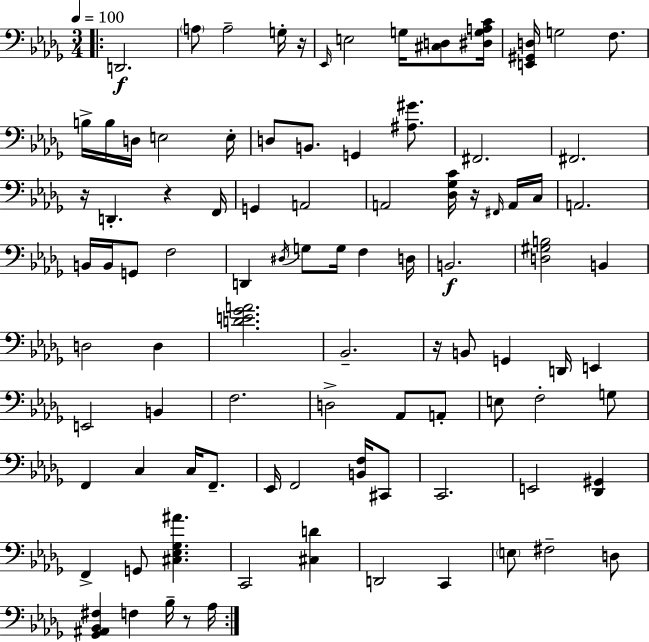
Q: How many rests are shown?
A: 6